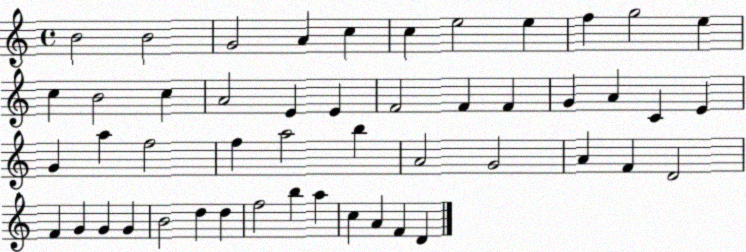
X:1
T:
M:C
L:1/8
K:C
B4 B4 | G4 A2 c2 | c2 e4 e2 | f2 g4 e2 |
c2 B4 c2 | A4 E2 E2 | F4 F2 F2 | G2 A2 C2 E2 |
G2 a2 f4 | f2 a4 b2 | A4 G4 | A2 F2 D4 |
F2 G2 G2 G2 | B4 d2 d2 | f4 b2 a2 | c2 A2 F2 D2 |]